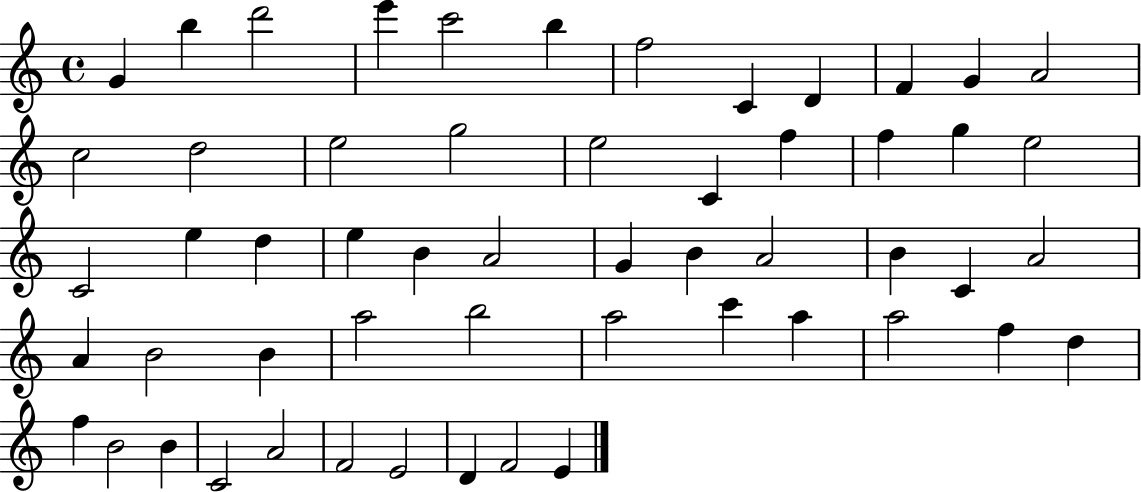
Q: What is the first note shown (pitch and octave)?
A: G4